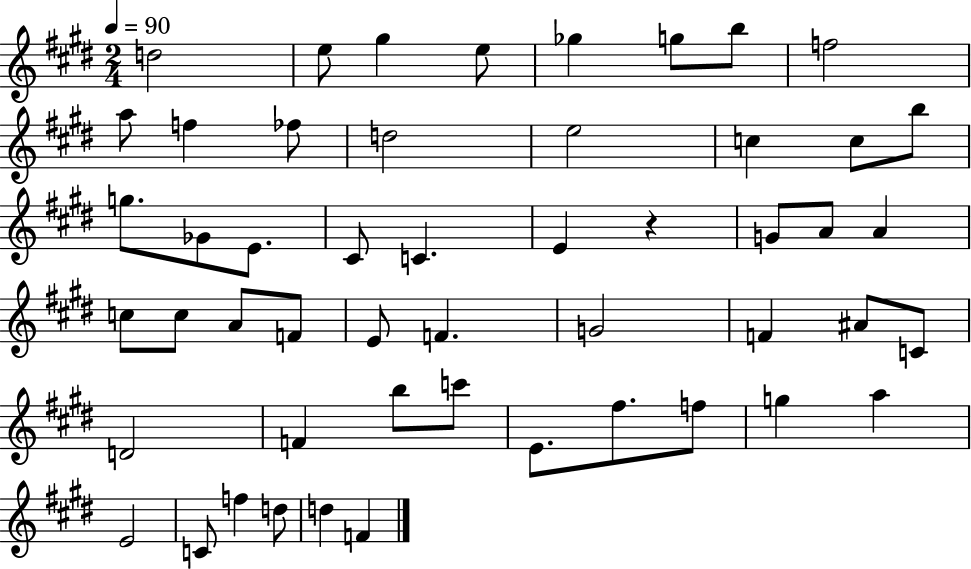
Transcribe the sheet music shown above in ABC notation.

X:1
T:
M:2/4
L:1/8
Q:1/4=90
K:E
=d4 | e g2 e | _g2 =g b | =f4 |
a =f2 _f | =d4 | e4 | =c2 =c b |
=g3/2 _G E3/2 | C =C3 | E2 z2 | =G A A2 |
=c =c A =F | E =F3 | =G4 | =F2 ^A =C |
=D4 | =F2 b =c' | E3/2 f3/2 =f | =g2 a2 |
E4 | =C =f2 =d | =d2 =F2 |]